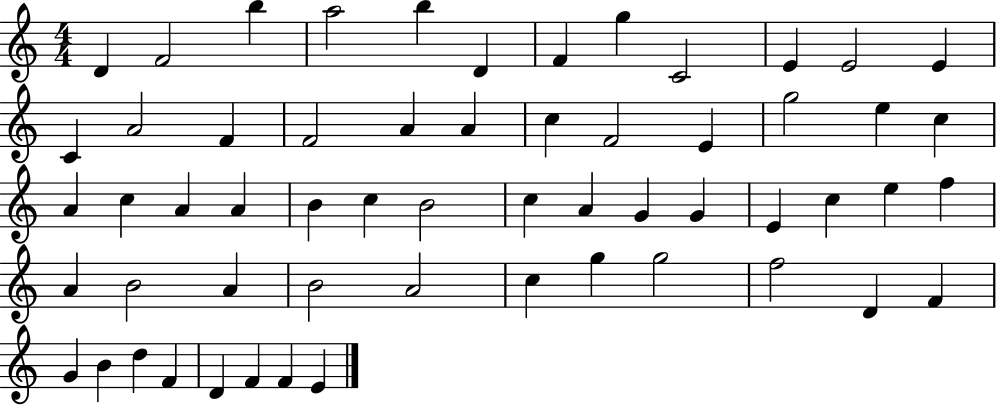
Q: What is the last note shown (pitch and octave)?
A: E4